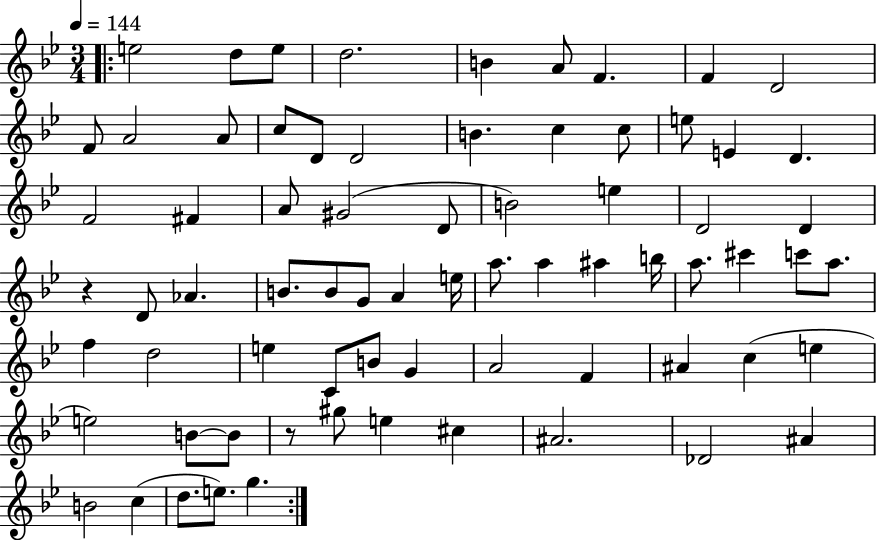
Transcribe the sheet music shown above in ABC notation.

X:1
T:
M:3/4
L:1/8
Q:1/4=144
K:Bb
|: =e4 d =e | d6 | =B2 A F3 | F2 D4 |
F A4 A | c D D4 | =B3 c2 c | =e =E2 D3 |
F4 ^F2 | A (^G4 D | =B4) =e2 | D4 D2 |
z2 D _A3 | =B3/2 =B G A2 =e/2 | a3/2 a2 ^a2 =b/2 | a3/2 ^c'2 =c' a3/2 |
f2 d4 | =e2 C =B G2 | A4 F2 | ^A2 (c2 =e2 |
=e4) =B- =B | z ^g =e2 ^c2 | ^A6 | _D4 ^A2 |
=B4 (c2 | d3/2 =e3/2) g3 :|